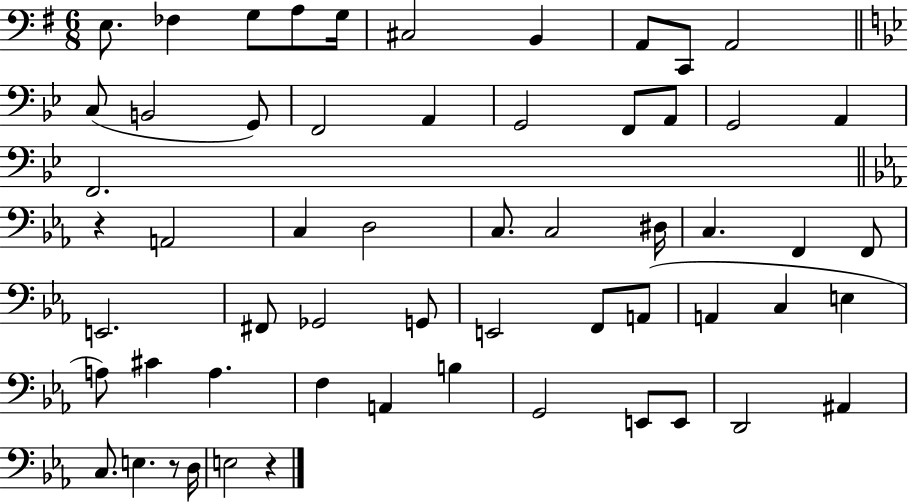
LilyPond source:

{
  \clef bass
  \numericTimeSignature
  \time 6/8
  \key g \major
  e8. fes4 g8 a8 g16 | cis2 b,4 | a,8 c,8 a,2 | \bar "||" \break \key g \minor c8( b,2 g,8) | f,2 a,4 | g,2 f,8 a,8 | g,2 a,4 | \break f,2. | \bar "||" \break \key ees \major r4 a,2 | c4 d2 | c8. c2 dis16 | c4. f,4 f,8 | \break e,2. | fis,8 ges,2 g,8 | e,2 f,8 a,8( | a,4 c4 e4 | \break a8) cis'4 a4. | f4 a,4 b4 | g,2 e,8 e,8 | d,2 ais,4 | \break c8. e4. r8 d16 | e2 r4 | \bar "|."
}